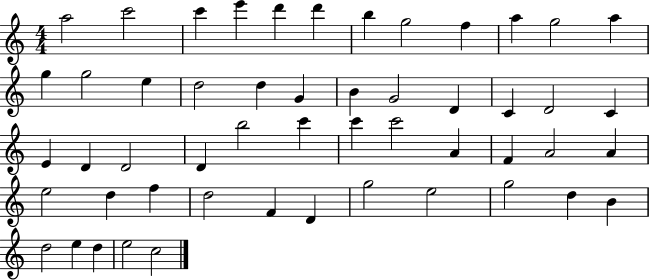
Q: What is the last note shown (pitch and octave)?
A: C5